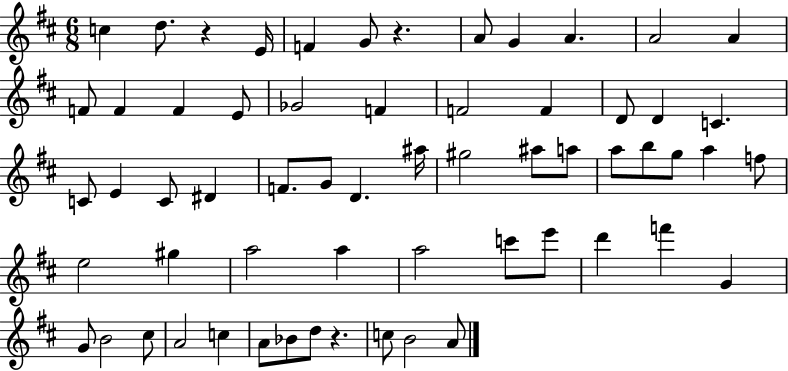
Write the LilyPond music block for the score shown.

{
  \clef treble
  \numericTimeSignature
  \time 6/8
  \key d \major
  c''4 d''8. r4 e'16 | f'4 g'8 r4. | a'8 g'4 a'4. | a'2 a'4 | \break f'8 f'4 f'4 e'8 | ges'2 f'4 | f'2 f'4 | d'8 d'4 c'4. | \break c'8 e'4 c'8 dis'4 | f'8. g'8 d'4. ais''16 | gis''2 ais''8 a''8 | a''8 b''8 g''8 a''4 f''8 | \break e''2 gis''4 | a''2 a''4 | a''2 c'''8 e'''8 | d'''4 f'''4 g'4 | \break g'8 b'2 cis''8 | a'2 c''4 | a'8 bes'8 d''8 r4. | c''8 b'2 a'8 | \break \bar "|."
}